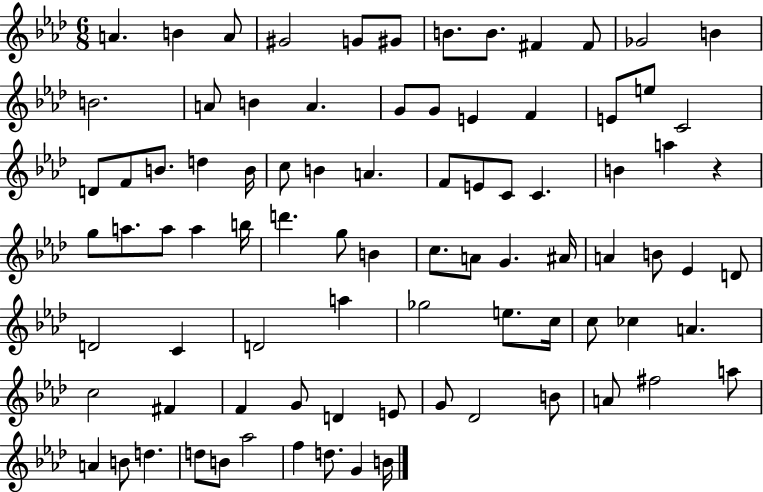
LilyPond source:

{
  \clef treble
  \numericTimeSignature
  \time 6/8
  \key aes \major
  a'4. b'4 a'8 | gis'2 g'8 gis'8 | b'8. b'8. fis'4 fis'8 | ges'2 b'4 | \break b'2. | a'8 b'4 a'4. | g'8 g'8 e'4 f'4 | e'8 e''8 c'2 | \break d'8 f'8 b'8. d''4 b'16 | c''8 b'4 a'4. | f'8 e'8 c'8 c'4. | b'4 a''4 r4 | \break g''8 a''8. a''8 a''4 b''16 | d'''4. g''8 b'4 | c''8. a'8 g'4. ais'16 | a'4 b'8 ees'4 d'8 | \break d'2 c'4 | d'2 a''4 | ges''2 e''8. c''16 | c''8 ces''4 a'4. | \break c''2 fis'4 | f'4 g'8 d'4 e'8 | g'8 des'2 b'8 | a'8 fis''2 a''8 | \break a'4 b'8 d''4. | d''8 b'8 aes''2 | f''4 d''8. g'4 b'16 | \bar "|."
}